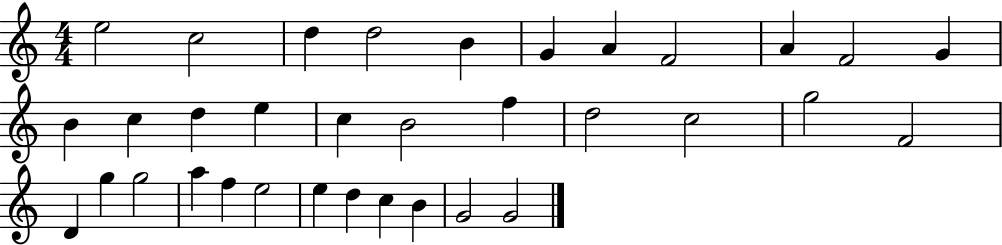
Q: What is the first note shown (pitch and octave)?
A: E5